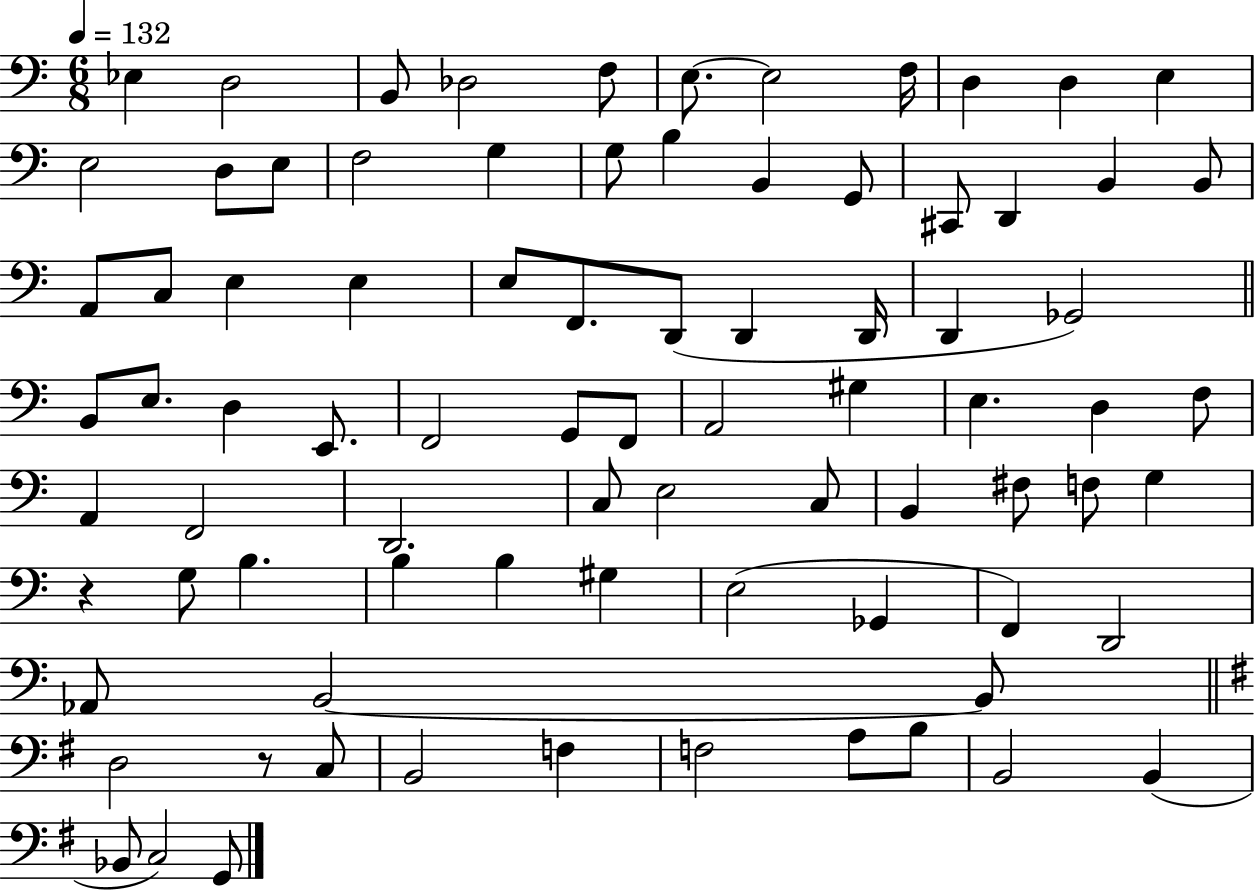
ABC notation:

X:1
T:
M:6/8
L:1/8
Q:1/4=132
K:C clef=bass
_E,2 D,4 | B,, _D,4 F, | E,3/2- E,4 F,/2 | D,2 D,2 E,2 |
E,4 D, E, | F,4 G,2 | G, B,2 B,,2 G,, | ^C,, D,,2 B,,2 B,, |
A,, C, E,2 E,2 | E, F,,3/2 (D,, D,,2 D,,/2 | D,,2 _G,,4) ||
K:C clef=bass
B,, E,3/2 D,2 E,,3/2 | F,,4 G,, F,, | A,,4 ^G,2 | E,3 D,2 F, |
A,,2 F,,4 | D,,6 | C, E,4 C, | B,,2 ^F, =F, G,2 |
z2 G, B,3 | B,2 B,2 ^G,2 | (E,4 _G,,2 | F,,2) D,,4 |
_A,, B,,4- B,, ||
K:Em clef=bass
D,4 z C, | B,,4 =F,2 | =F,4 A, B, | B,,4 (B,,2 |
_B,, C,4) G,, |]